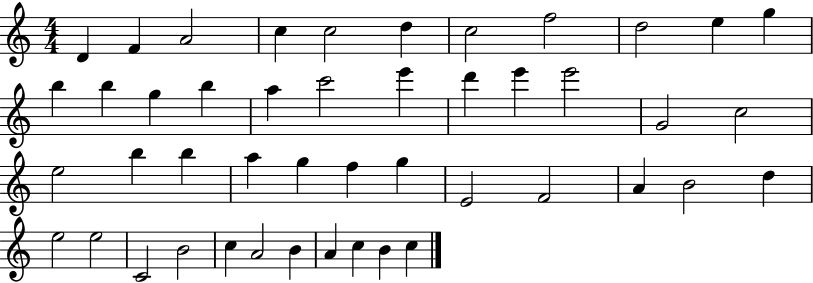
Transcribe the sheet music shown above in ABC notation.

X:1
T:
M:4/4
L:1/8
K:C
D2 F2 A4 | c2 c4 d2 | c4 f4 | d4 e2 g2 |
b2 b2 g2 b2 | a2 c'4 e'2 | d'2 e'2 e'4 | G4 c4 |
e4 b2 b2 | a2 g2 f2 g2 | E4 F4 | A2 B4 d2 |
e4 e4 | C4 B4 | c2 A4 B2 | A2 c2 B2 c2 |]